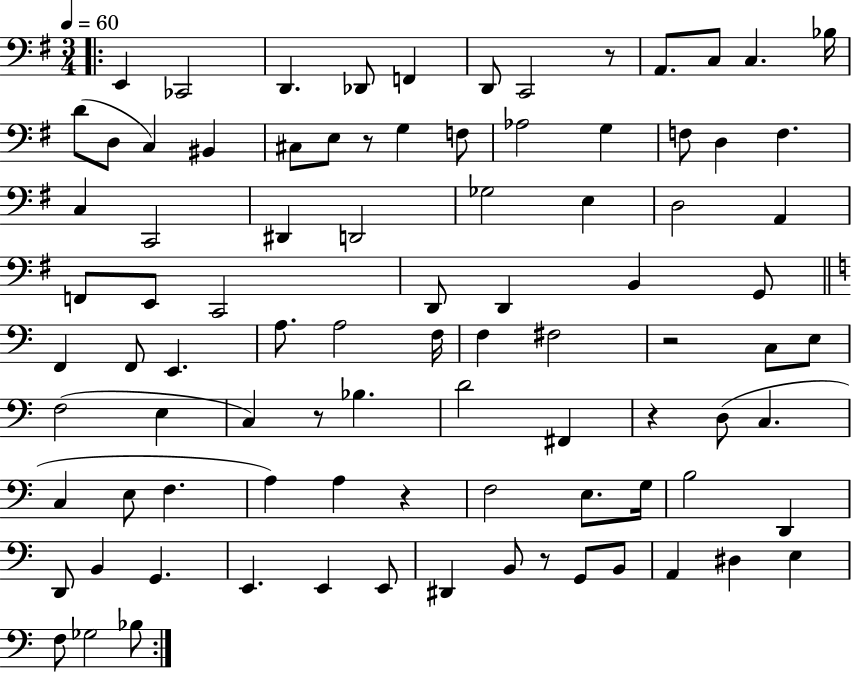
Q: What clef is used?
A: bass